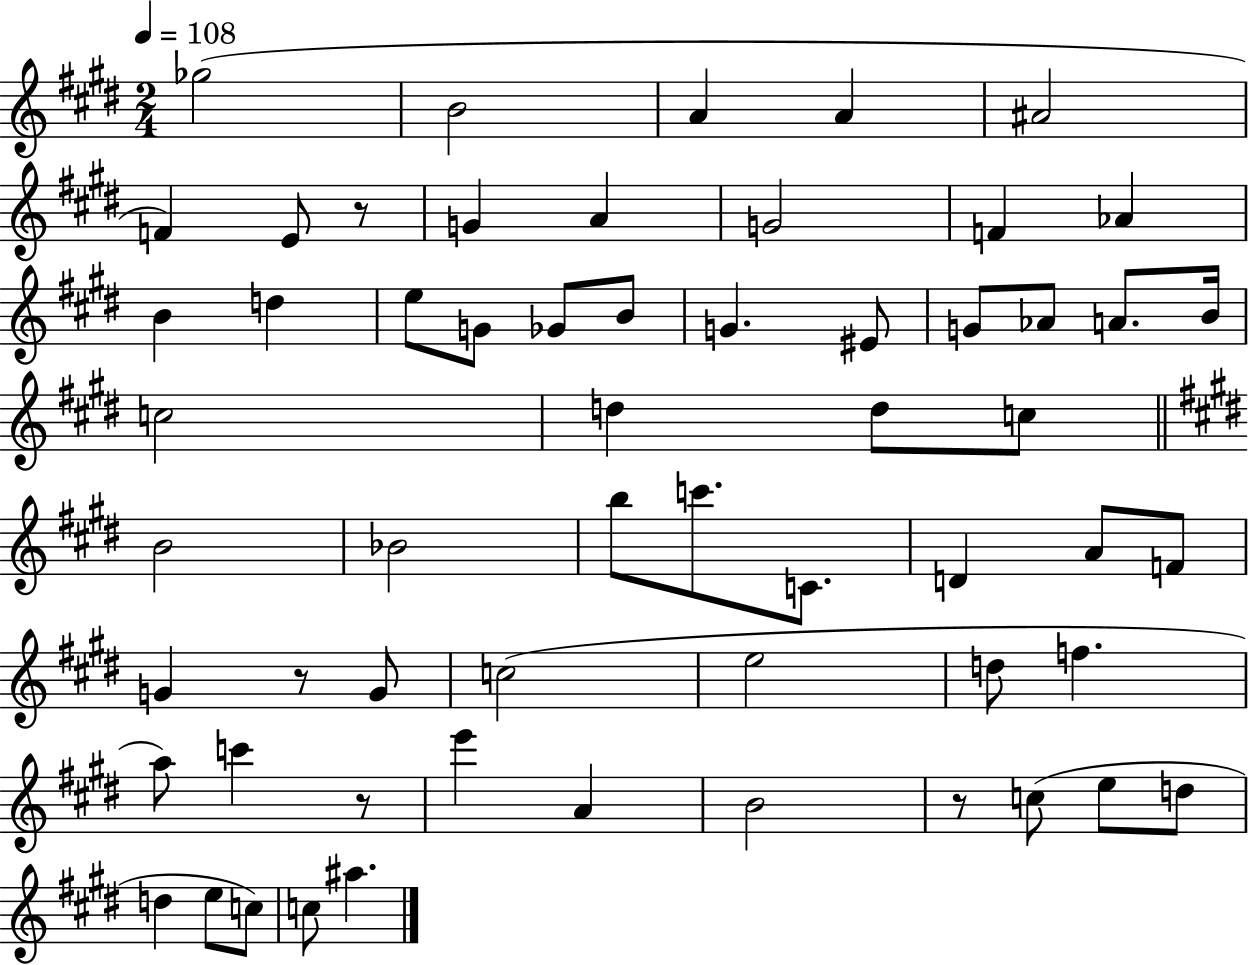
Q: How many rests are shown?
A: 4